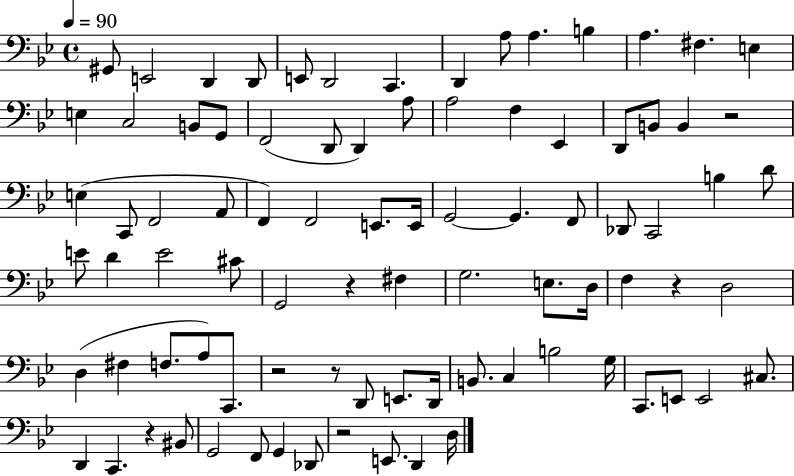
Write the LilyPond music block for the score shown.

{
  \clef bass
  \time 4/4
  \defaultTimeSignature
  \key bes \major
  \tempo 4 = 90
  gis,8 e,2 d,4 d,8 | e,8 d,2 c,4. | d,4 a8 a4. b4 | a4. fis4. e4 | \break e4 c2 b,8 g,8 | f,2( d,8 d,4) a8 | a2 f4 ees,4 | d,8 b,8 b,4 r2 | \break e4( c,8 f,2 a,8 | f,4) f,2 e,8. e,16 | g,2~ g,4. f,8 | des,8 c,2 b4 d'8 | \break e'8 d'4 e'2 cis'8 | g,2 r4 fis4 | g2. e8. d16 | f4 r4 d2 | \break d4( fis4 f8. a8) c,8. | r2 r8 d,8 e,8. d,16 | b,8. c4 b2 g16 | c,8. e,8 e,2 cis8. | \break d,4 c,4. r4 bis,8 | g,2 f,8 g,4 des,8 | r2 e,8. d,4 d16 | \bar "|."
}